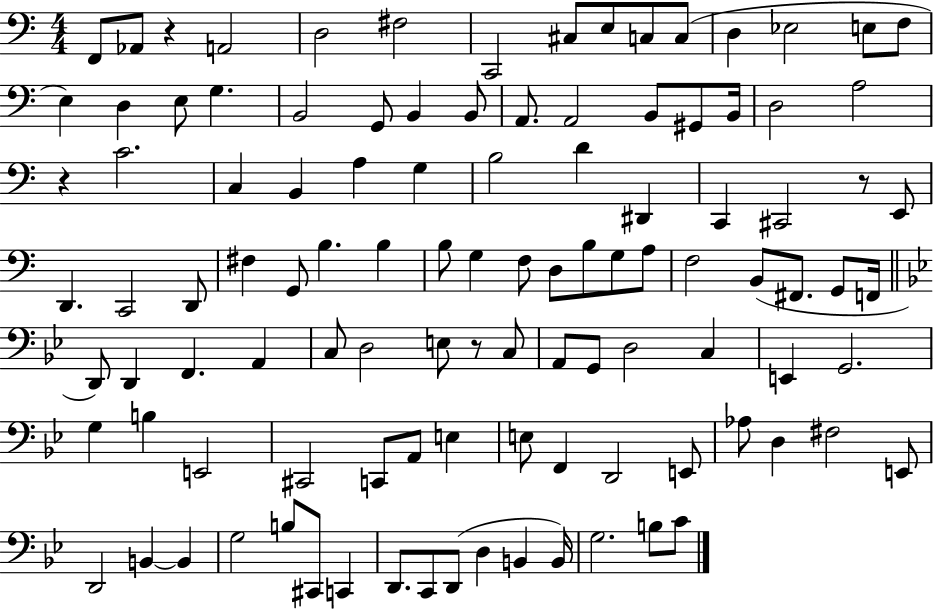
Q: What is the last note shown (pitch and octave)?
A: C4